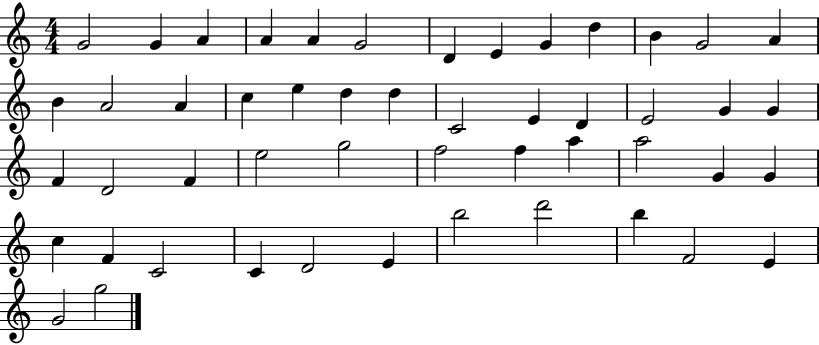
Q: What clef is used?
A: treble